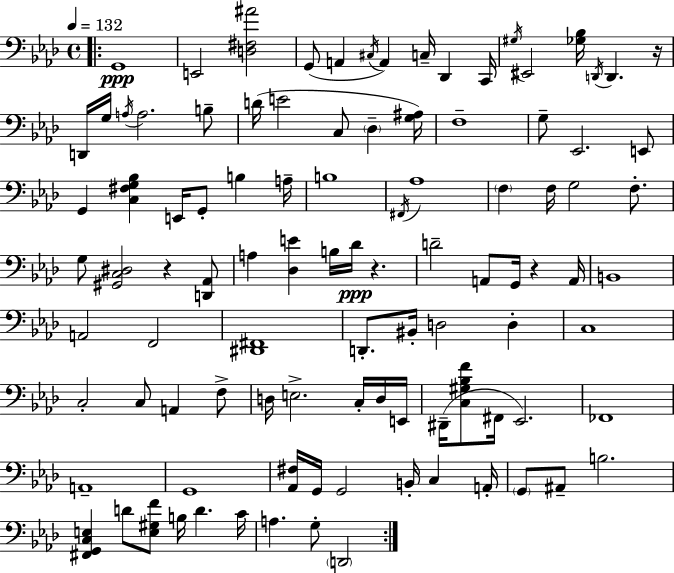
X:1
T:
M:C
L:1/8
Q:1/4=132
K:Fm clef=bass
|: !ppp!G,,8 | =E,,4 [=D,^F,^A]4 | (G,, =A,,2 {/^C,/2} =A,,2) !tenuto!=C,/2 D,,2 =C,,/2 | {/^G,/2} ^E,,4 [_G,B,]/2 {/=D,,/2} =D,,3 z/2 |
=D,,/2 G,/2 {/=A,/2} =A,6 !tenuto!=B, | (=D/2 =E4 C, !tenuto!_D,2 [G,^A,]/2) | !tenuto!F,8 | !tenuto!G, E,,6 =E,, |
G,,2 [C,^F,G,B,]2 =E,,/2 .G,, =B,2 !tenuto!=A,/2 | =B,8 | {/^F,,/2} A,8 | F,2 F,/2 G,4 .F,3/2 |
G, [^G,,C,^D,]4 z2 [=D,,A,,] | =A,2 [D,=E]2 =B,/2 !ppp!D/2 z3 | !tenuto!=D4 =A,, G,,/2 z2 =A,,/2 | =B,,8 |
=A,,4 F,,4 | [^D,,^F,,]8 | .=D,,3/2 .^B,,/2 =D,4 .=D,2 | C,8 |
.C,4 C, =A,,2 !accent!F, | =D,/2 !accent!=E,6 .C,/2 =D,/2 =E,,/2 | (!tenuto!^D,,/2 [C,^G,B,F] ^F,,/2 E,,6) | _F,,8 |
!tenuto!=A,,8 | G,,8 | [A,,^F,]/2 G,,/2 G,,4 .=B,,/2 C,2 .=A,,/2 | G,, !tenuto!^A,, =B,6 |
[^F,,G,,C,=E,]2 =D [=E,^G,=F] =B,/2 =D3 C/2 | =A,3 .G, =D,,4 :|